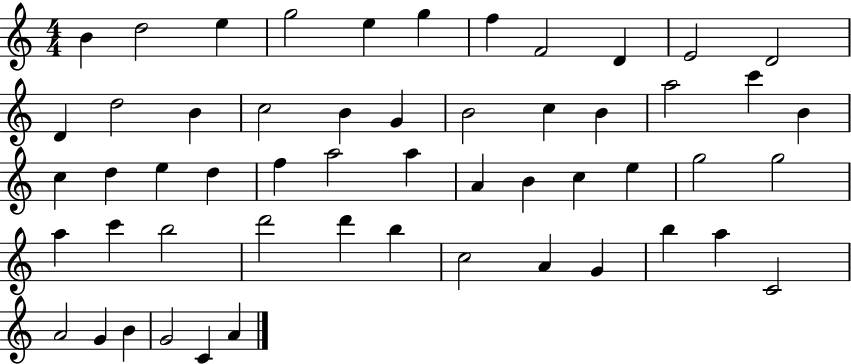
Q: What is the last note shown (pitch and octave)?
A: A4